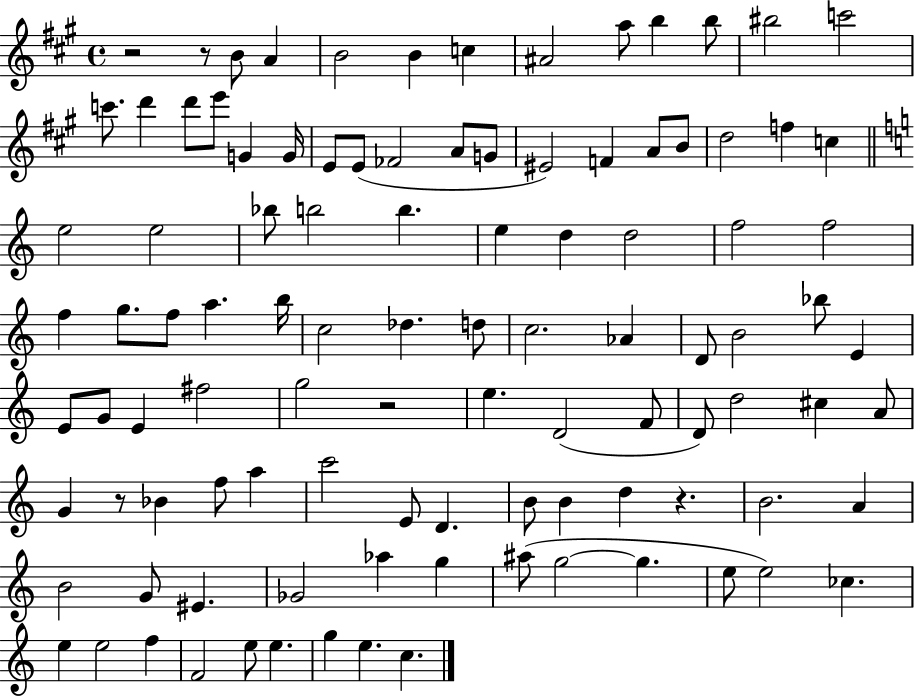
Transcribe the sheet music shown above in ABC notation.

X:1
T:
M:C
L:1/8
K:A
z4 z B A2 | B4 B2 =c2 | ^A4 =a b2 b | ^b4 =c'4 |
=c'3/2 d'2 d' e' =G2 =G/2 | E (E _F4 A =G | ^E4) =F2 A B | d4 =f2 =c2 ||
K:C
e4 e4 | _b =b4 =b3 | e2 d2 d4 | f4 f4 |
f2 g3/2 f a3 b/2 | c4 _d3 =d | c6 _A2 | D B4 _b E2 |
E G E2 ^f4 | g4 z4 | e3 (D4 F | D) d4 ^c2 A |
G2 z _B2 f a2 | c'4 E D3 | B B2 d2 z3 | B6 A2 |
B4 G ^E3 | _G4 _a2 =g2 | (^a g4- g3 | e e4) _c3 |
e2 e4 f2 | F4 e e3 | g2 e3 c3 |]